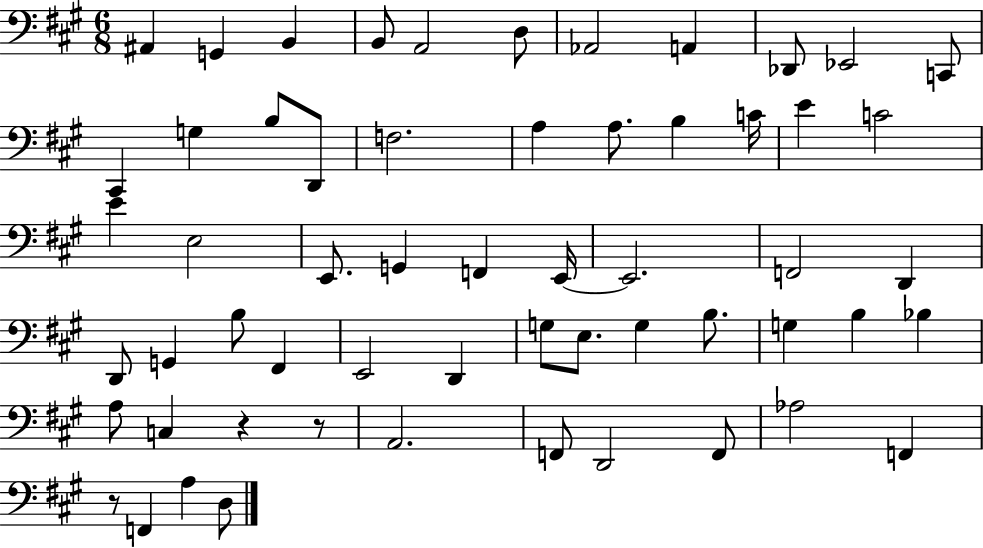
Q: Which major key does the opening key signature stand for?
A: A major